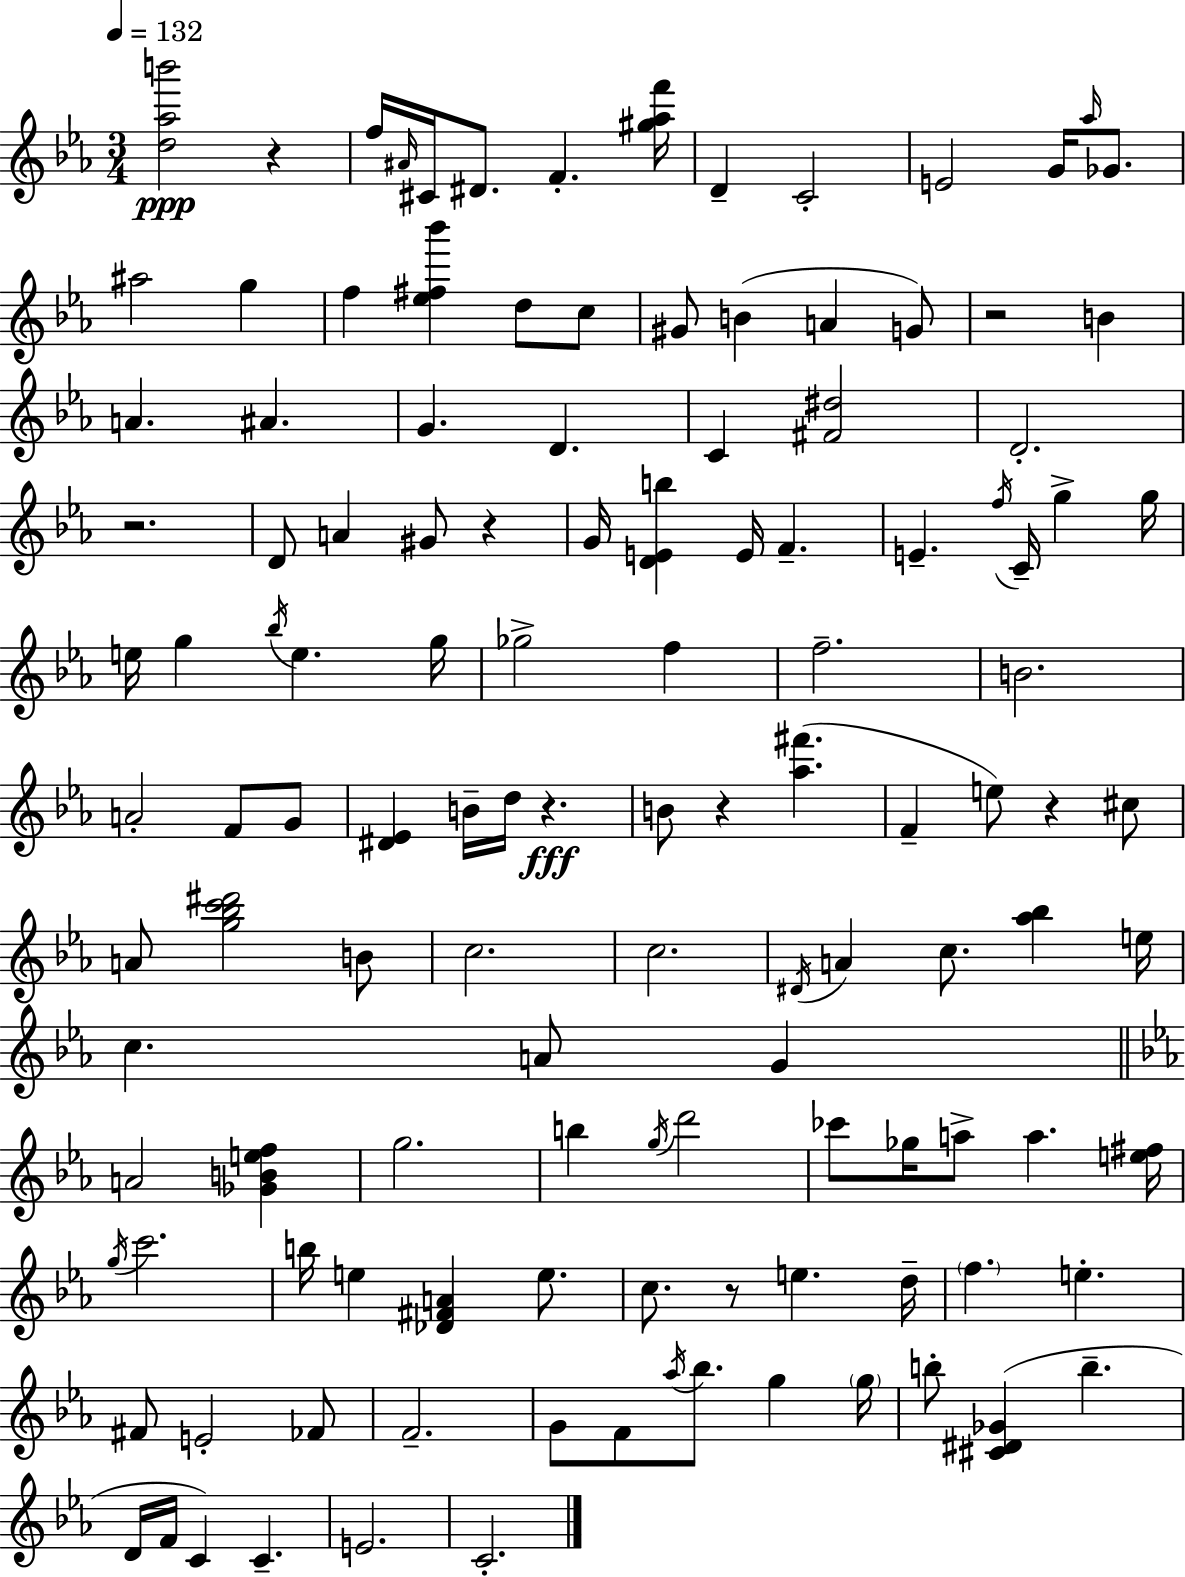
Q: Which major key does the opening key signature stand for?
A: Eb major